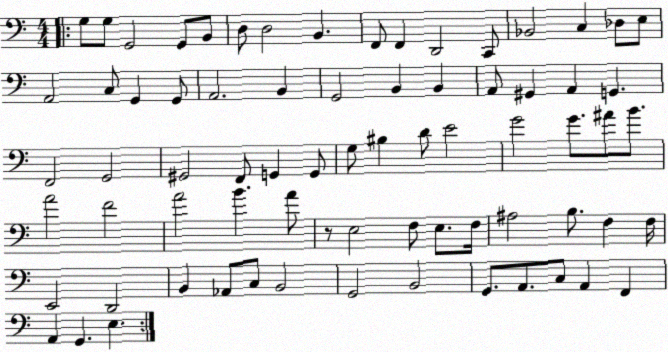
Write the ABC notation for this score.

X:1
T:
M:4/4
L:1/8
K:C clef=bass
|: G, G, G,,4 G,, B,, | D, D,4 B,,3 | F,, F,,2 D,,4 C,, | _B,,4 C,2 _D, E, |
A,,4 C, G,,2 G,, | A,,6 B,,2 | G,,4 B,,2 B,,2 | A,, ^G,,2 A,,2 =G,,3 |
F,,4 G,,4 | ^G,,4 F,, =G,,2 =G,, | G, ^B,2 D E4 | G4 G3/2 ^A B3/2 |
A4 F4 | A4 B3 A | z E,4 F, E,3/2 F,/2 | ^A,4 B,3/2 F,2 F,/2 |
E,,4 D,,4 | B,,2 _A,, C, B,,4 | G,,4 B,,4 | G,,3/2 A,,3/2 C, A,,2 F,,2 |
A,,2 G,,3 E,3 :|